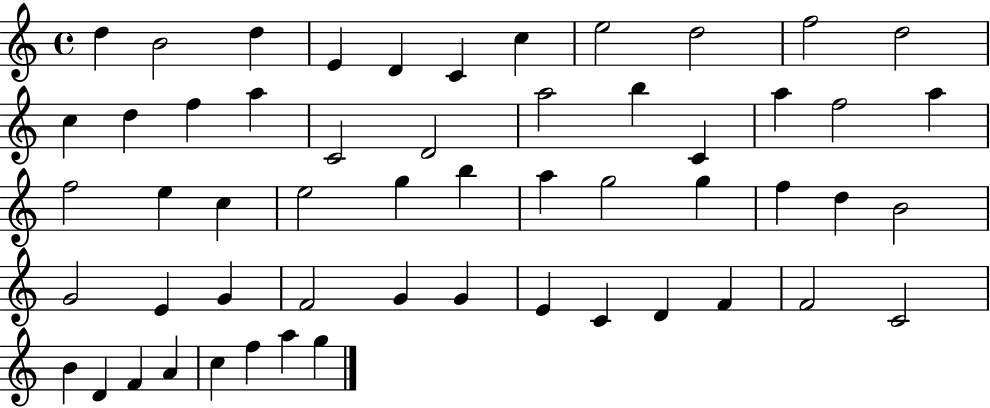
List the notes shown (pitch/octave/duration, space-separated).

D5/q B4/h D5/q E4/q D4/q C4/q C5/q E5/h D5/h F5/h D5/h C5/q D5/q F5/q A5/q C4/h D4/h A5/h B5/q C4/q A5/q F5/h A5/q F5/h E5/q C5/q E5/h G5/q B5/q A5/q G5/h G5/q F5/q D5/q B4/h G4/h E4/q G4/q F4/h G4/q G4/q E4/q C4/q D4/q F4/q F4/h C4/h B4/q D4/q F4/q A4/q C5/q F5/q A5/q G5/q